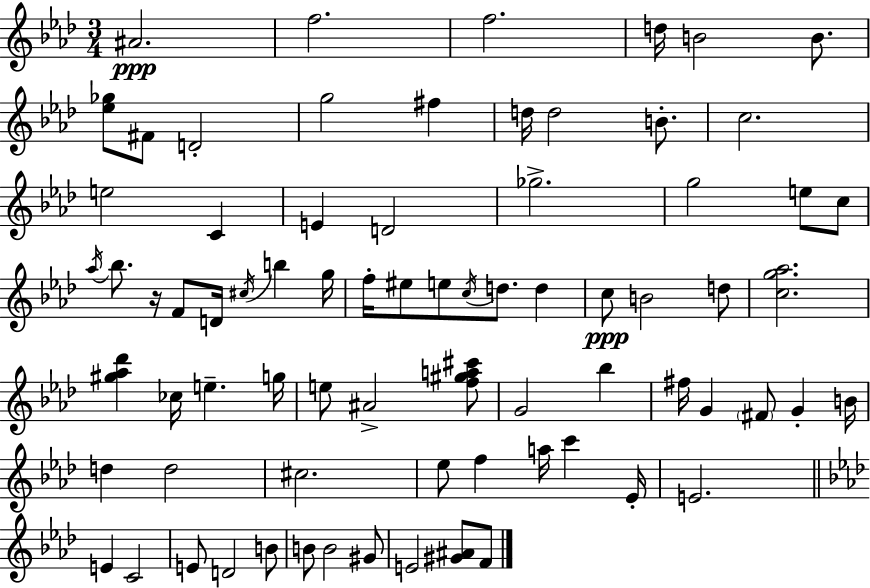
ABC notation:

X:1
T:
M:3/4
L:1/8
K:Fm
!ppp!^A6 | f6 | f6 | =d/2 =B4 =B3/2 |
[e_g] ^F .=D4 | g4 ^f2 | =d/2 =d4 .=B3/2 | c6 |
=e4 C2 | =E2 =D4 | !accent!_g6 | g4 =e c |
{/a/2} b3/2 z/2 F =D/2 {/^c/2} =b2 g/2 | .f/2 ^e =e {/c/2} =d3/2 =d2 | !ppp!c =B4 =d | [cga]6 |
[^gad']2 _c/2 !tenuto!=e3 =g/2 | =e !accent!^A4 [f^g=a^c'] | G4 b2 | ^f/2 G2 ^F .G2 =B/2 |
=d2 =d4 | ^c6 | e f2 =a/2 c'2 .E/2 | =E6 ||
K:Ab
=E2 C4 | =E =D4 =B | =B =B4 ^G | =E4 [^G^A] F |]